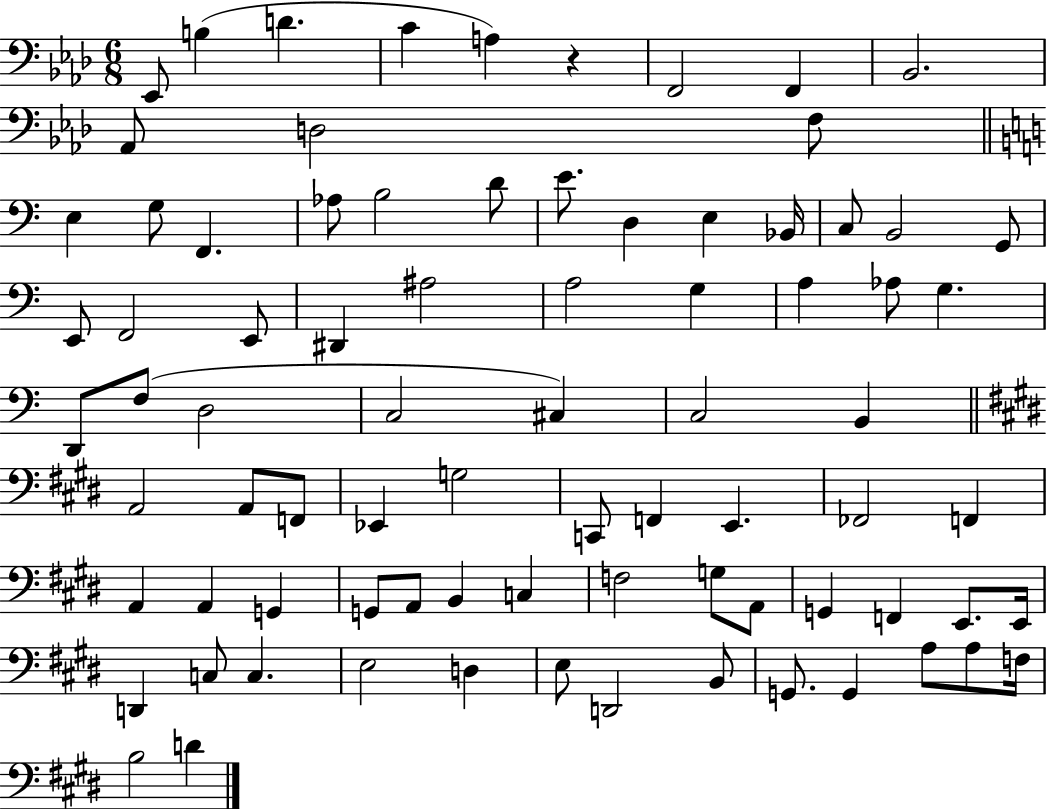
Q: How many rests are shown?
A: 1